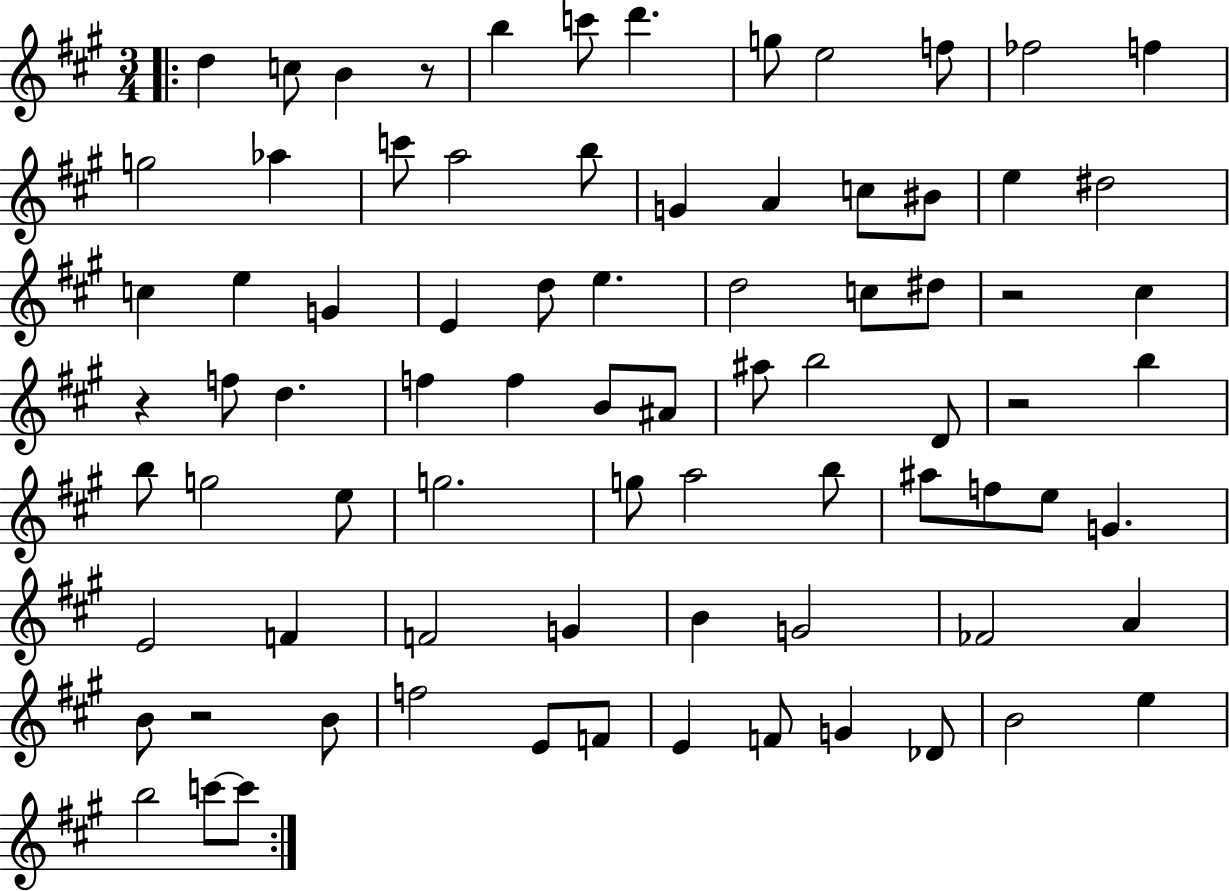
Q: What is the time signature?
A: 3/4